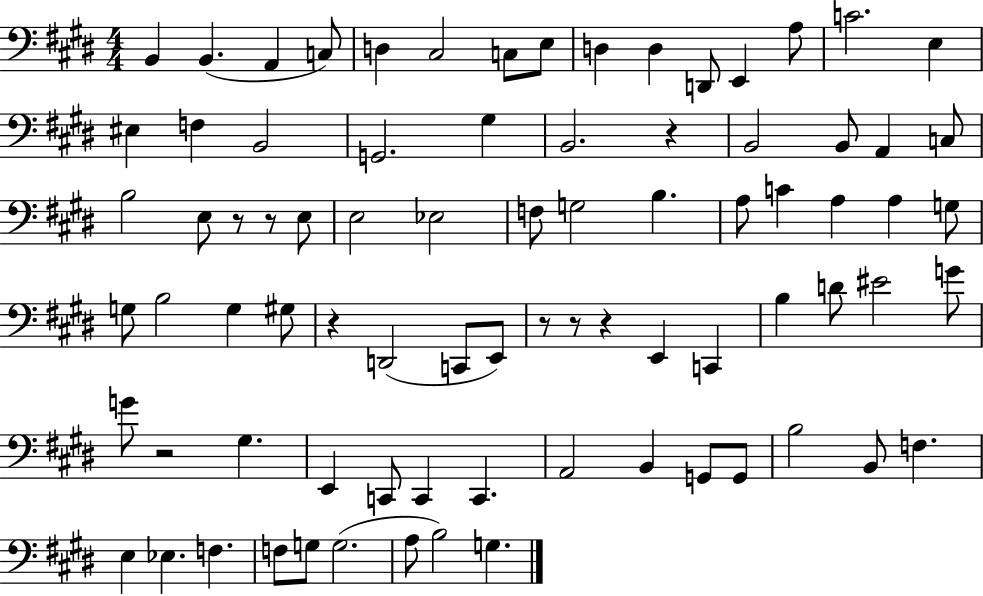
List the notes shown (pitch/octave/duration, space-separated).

B2/q B2/q. A2/q C3/e D3/q C#3/h C3/e E3/e D3/q D3/q D2/e E2/q A3/e C4/h. E3/q E#3/q F3/q B2/h G2/h. G#3/q B2/h. R/q B2/h B2/e A2/q C3/e B3/h E3/e R/e R/e E3/e E3/h Eb3/h F3/e G3/h B3/q. A3/e C4/q A3/q A3/q G3/e G3/e B3/h G3/q G#3/e R/q D2/h C2/e E2/e R/e R/e R/q E2/q C2/q B3/q D4/e E#4/h G4/e G4/e R/h G#3/q. E2/q C2/e C2/q C2/q. A2/h B2/q G2/e G2/e B3/h B2/e F3/q. E3/q Eb3/q. F3/q. F3/e G3/e G3/h. A3/e B3/h G3/q.